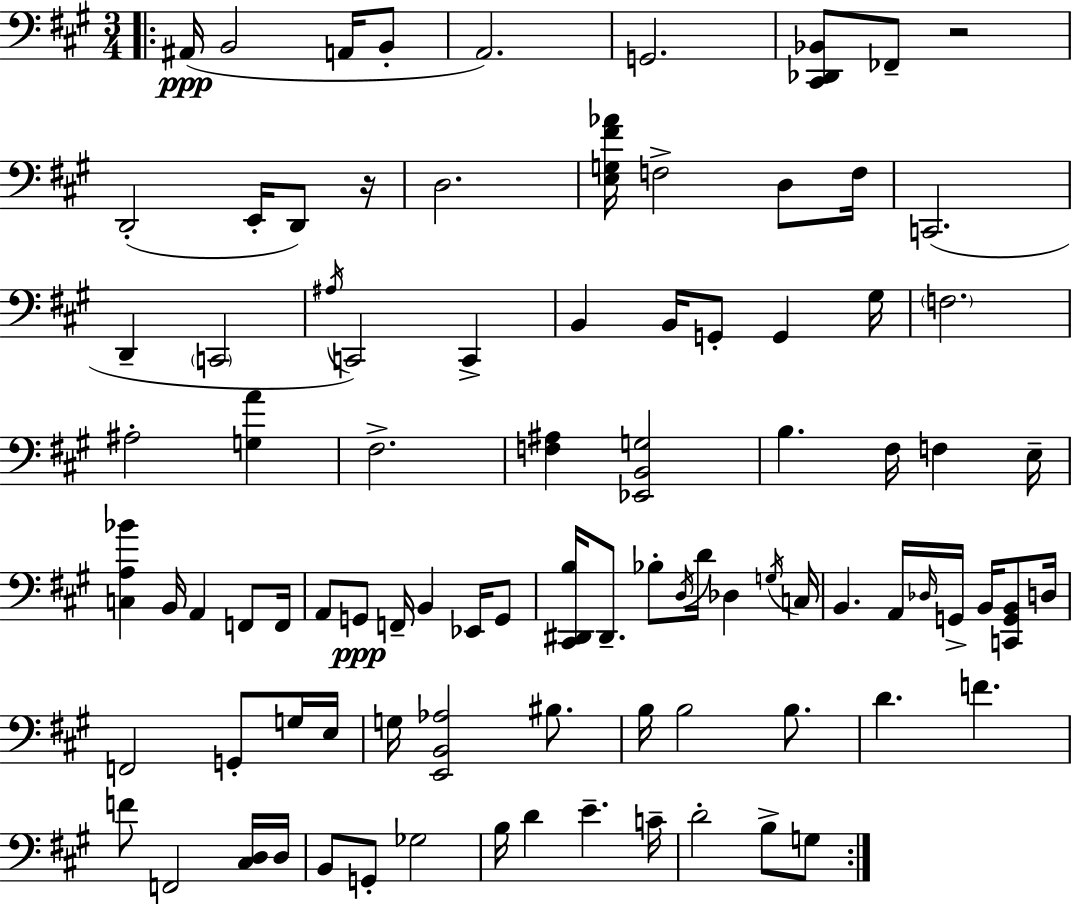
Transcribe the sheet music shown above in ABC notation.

X:1
T:
M:3/4
L:1/8
K:A clef=bass
|: (!ppp!^A,,/2 B,,4 =A,,/2 .B,, | A,,6) | =G,,6 | [C,,_D,,_B,,] !tenuto!_F,, z4 |
(.D,,4 .E,,/2 D,,) z/2 | D,6 | [E,=G,F_A]/2 !accent!=F,4 D, =F,/2 | (=C,,6 |
!tenuto!D,,2 =C,,4 | {/^A,/2} =C,,4) !accent!=C,,2 | B,,2 B,,/2 .=G,, =G,,2 ^G,/2 | =F,6 |
.^A,4 [=G,=A]2 | !accent!F,6 | [=F,^A,]2 [_E,,B,,=G,]4 | B,3 F,/2 =F,2 !tenuto!E,/2 |
[=C,A,_B]2 =B,,/2 A,,2 =F,, =F,,/2 | A,, !ppp!=G,, !tenuto!=F,,/2 B,,2 _E,,/2 =G,, | [C,,^D,,B,]/2 !tenuto!^D,,3/2 ._B, {/=D,/2} =D/2 _D,2 {/=G,/2} =C,/2 | B,,3 A,,/2 {_D,/2} !accent!=G,,/2 B,,/2 [=C,,=G,,B,,] =D,/2 |
=F,,4 .=G,, =G,/2 E,/2 | =G,/2 [E,,B,,_A,]4 ^B,3/2 | B,/2 B,4 B,3/2 | D3 =F3 |
=F =F,,4 [C,D,]/2 D,/2 | B,, .=G,, _G,4 | B,/2 D2 !tenuto!E3 !tenuto!=C/2 | .D4 !accent!B, =G, :|